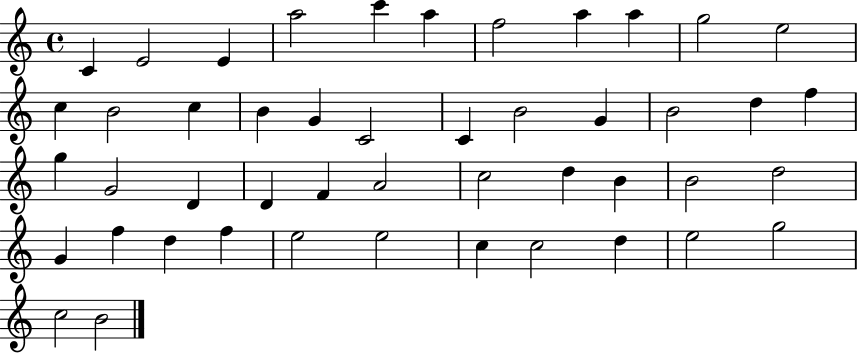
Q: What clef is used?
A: treble